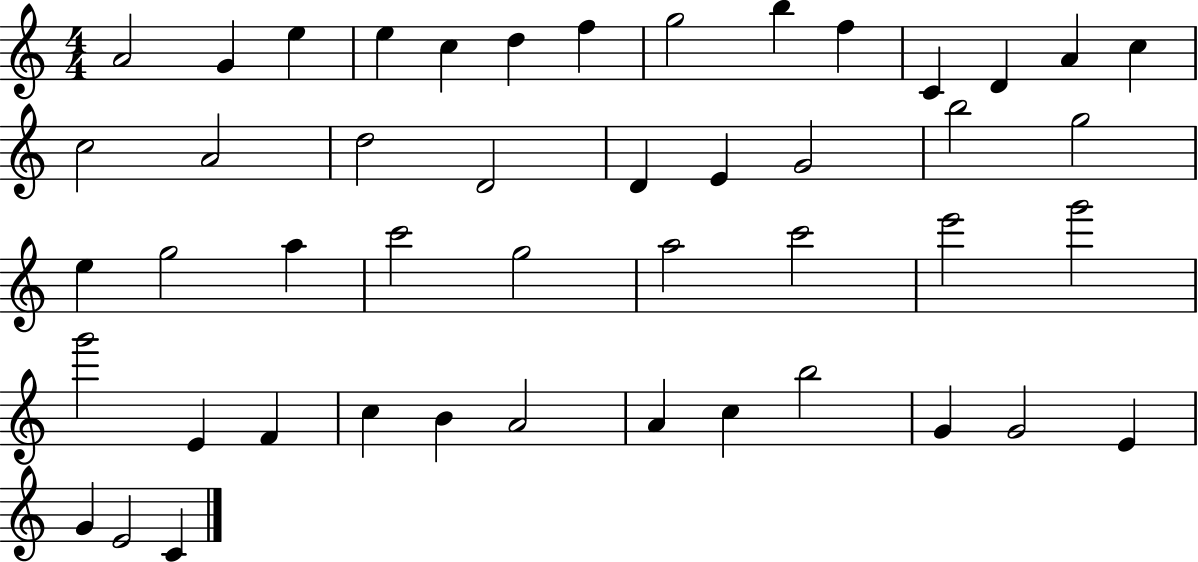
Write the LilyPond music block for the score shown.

{
  \clef treble
  \numericTimeSignature
  \time 4/4
  \key c \major
  a'2 g'4 e''4 | e''4 c''4 d''4 f''4 | g''2 b''4 f''4 | c'4 d'4 a'4 c''4 | \break c''2 a'2 | d''2 d'2 | d'4 e'4 g'2 | b''2 g''2 | \break e''4 g''2 a''4 | c'''2 g''2 | a''2 c'''2 | e'''2 g'''2 | \break g'''2 e'4 f'4 | c''4 b'4 a'2 | a'4 c''4 b''2 | g'4 g'2 e'4 | \break g'4 e'2 c'4 | \bar "|."
}